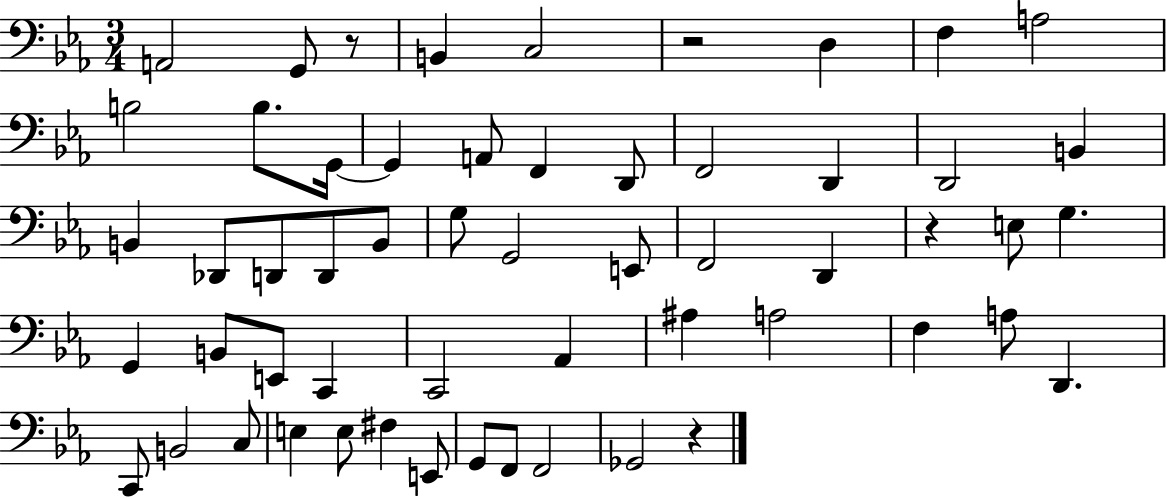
{
  \clef bass
  \numericTimeSignature
  \time 3/4
  \key ees \major
  a,2 g,8 r8 | b,4 c2 | r2 d4 | f4 a2 | \break b2 b8. g,16~ | g,4 a,8 f,4 d,8 | f,2 d,4 | d,2 b,4 | \break b,4 des,8 d,8 d,8 b,8 | g8 g,2 e,8 | f,2 d,4 | r4 e8 g4. | \break g,4 b,8 e,8 c,4 | c,2 aes,4 | ais4 a2 | f4 a8 d,4. | \break c,8 b,2 c8 | e4 e8 fis4 e,8 | g,8 f,8 f,2 | ges,2 r4 | \break \bar "|."
}